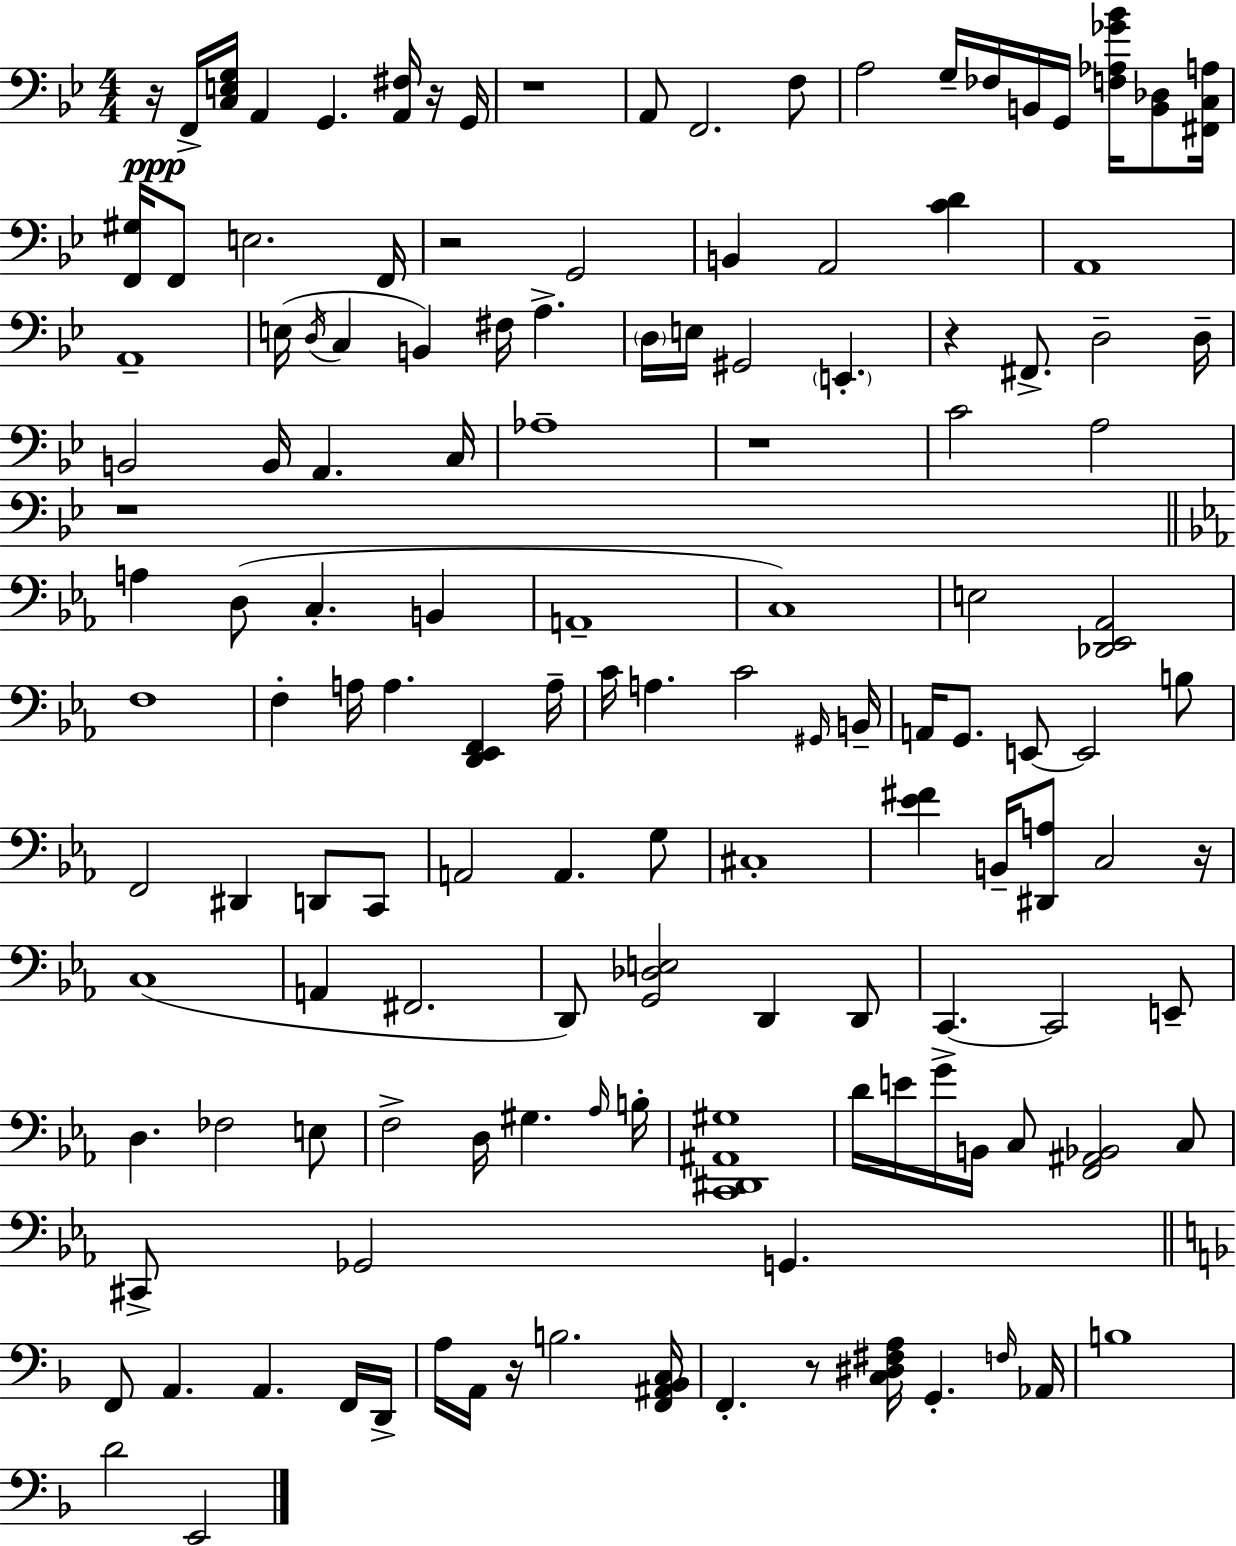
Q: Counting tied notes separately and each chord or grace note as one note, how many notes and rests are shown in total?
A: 139